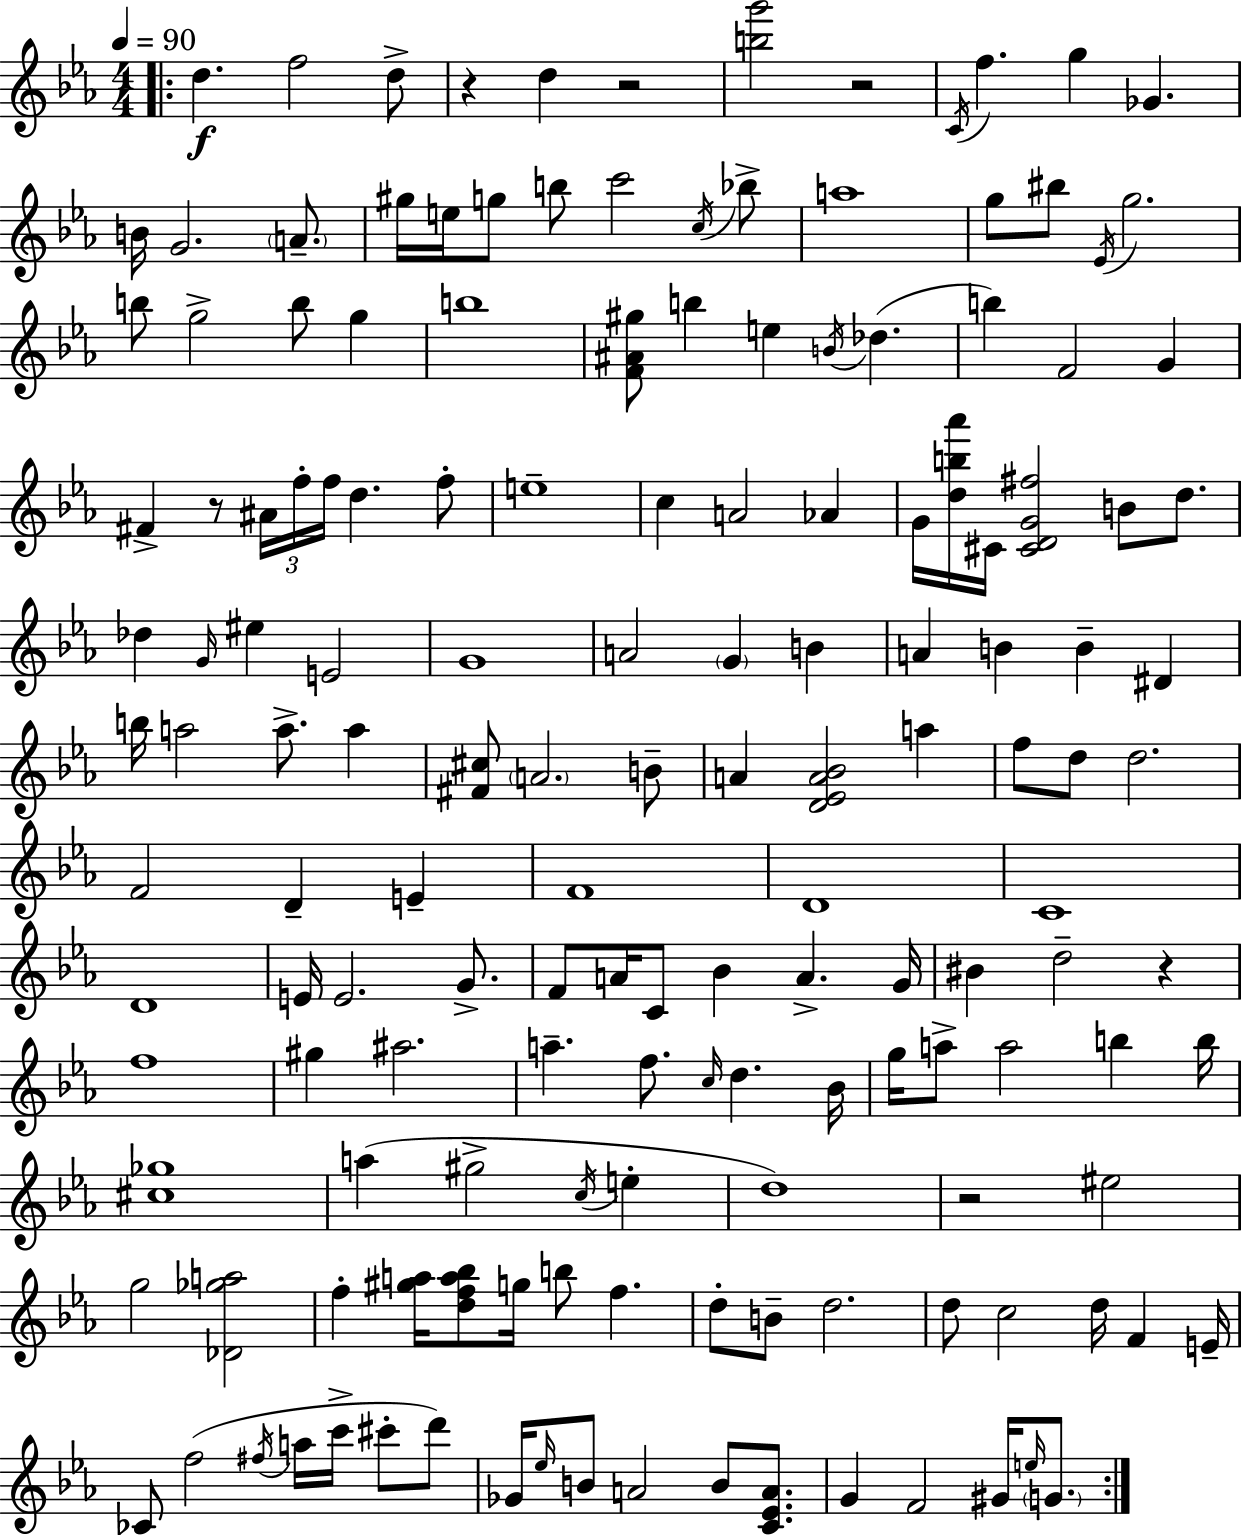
D5/q. F5/h D5/e R/q D5/q R/h [B5,G6]/h R/h {C4/s} F5/q. G5/q Gb4/q. B4/s G4/h. A4/e. G#5/s E5/s G5/e B5/e C6/h {C5/s} Bb5/e A5/w G5/e B#5/e {Eb4/s} G5/h. B5/e G5/h B5/e G5/q B5/w [F4,A#4,G#5]/e B5/q E5/q {B4/s} Db5/q. B5/q F4/h G4/q F#4/q R/e 3(A#4/s F5/s F5/s) D5/q. F5/e E5/w C5/q A4/h Ab4/q G4/s [D5,B5,Ab6]/s C#4/s [C#4,D4,G4,F#5]/h B4/e D5/e. Db5/q {G4/s} E#5/q E4/h G4/w A4/h G4/q B4/q A4/q B4/q B4/q D#4/q B5/s A5/h A5/e. A5/q [F#4,C#5]/e A4/h. B4/e A4/q [D4,Eb4,A4,Bb4]/h A5/q F5/e D5/e D5/h. F4/h D4/q E4/q F4/w D4/w C4/w D4/w E4/s E4/h. G4/e. F4/e A4/s C4/e Bb4/q A4/q. G4/s B#4/q D5/h R/q F5/w G#5/q A#5/h. A5/q. F5/e. {C5/s} D5/q. Bb4/s G5/s A5/e A5/h B5/q B5/s [C#5,Gb5]/w A5/q G#5/h {C5/s} E5/q D5/w R/h E#5/h G5/h [Db4,Gb5,A5]/h F5/q [G#5,A5]/s [D5,F5,A5,Bb5]/e G5/s B5/e F5/q. D5/e B4/e D5/h. D5/e C5/h D5/s F4/q E4/s Cb4/e F5/h {F#5/s} A5/s C6/s C#6/e D6/e Gb4/s {Eb5/s} B4/e A4/h B4/e [C4,Eb4,A4]/e. G4/q F4/h G#4/s {E5/s} G4/e.